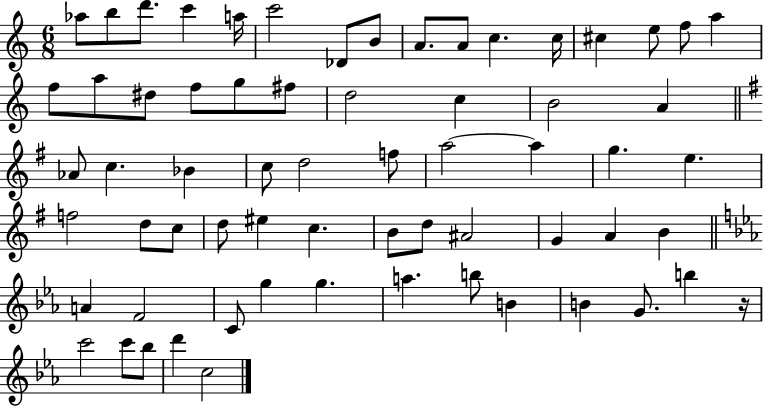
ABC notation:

X:1
T:
M:6/8
L:1/8
K:C
_a b d'3/2 c'2 =a/2 | c'4 _D B | A3/2 A c3 c/2 | ^c2 e f a2 |
f a ^d f g ^f | d4 c2 | B4 A2 ||
K:G
_A c3 _B2 | c d4 =f | a4- a2 | g3 e3 |
=f4 d c | d ^e2 c3 | B d ^A4 | G2 A2 B2 ||
K:Cm
=A2 F4 | C g2 g3 | =a3 =b =B2 | =B2 G3/2 =b2 z/2 |
c'4 c' b | d'2 c4 |]